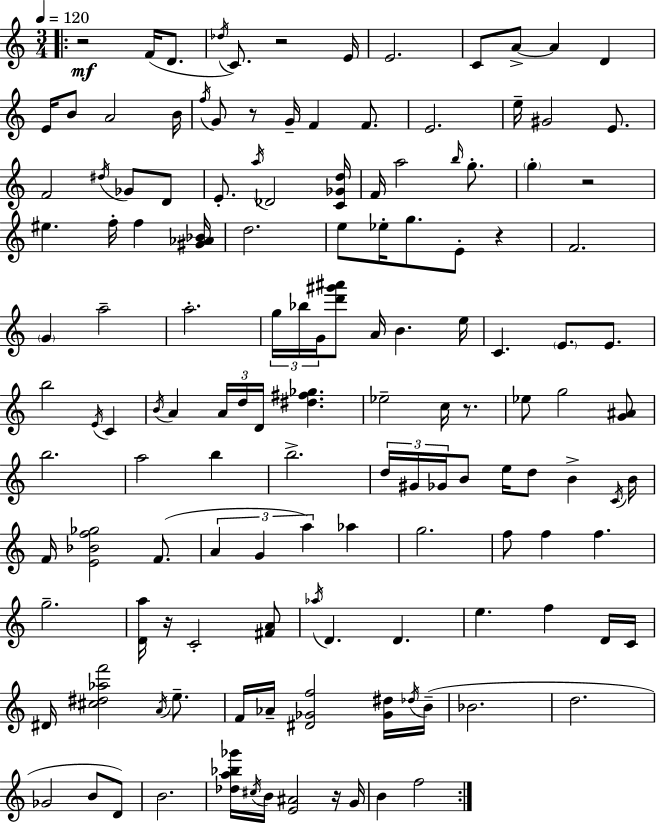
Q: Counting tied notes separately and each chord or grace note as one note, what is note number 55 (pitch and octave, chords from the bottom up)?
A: B4